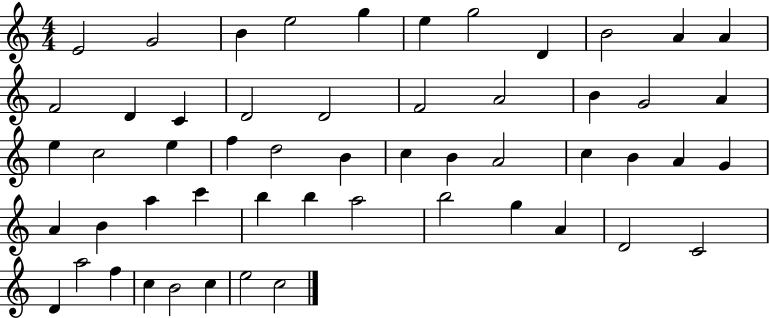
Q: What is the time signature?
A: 4/4